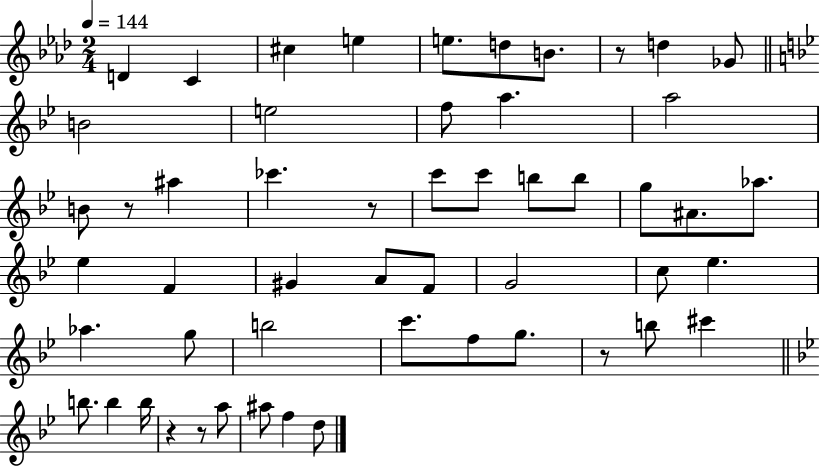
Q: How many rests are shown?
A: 6